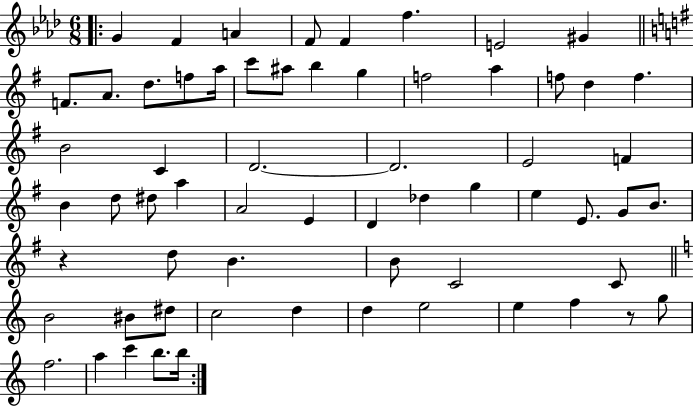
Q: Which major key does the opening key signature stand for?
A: Ab major